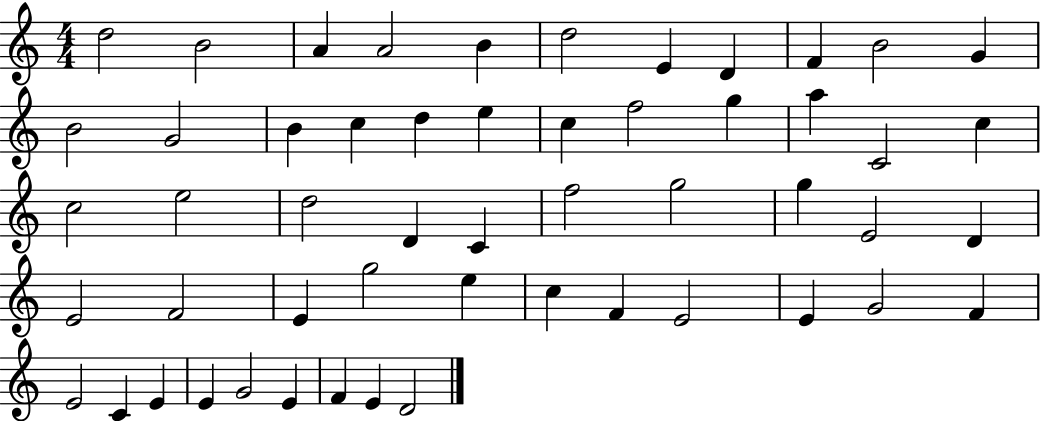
D5/h B4/h A4/q A4/h B4/q D5/h E4/q D4/q F4/q B4/h G4/q B4/h G4/h B4/q C5/q D5/q E5/q C5/q F5/h G5/q A5/q C4/h C5/q C5/h E5/h D5/h D4/q C4/q F5/h G5/h G5/q E4/h D4/q E4/h F4/h E4/q G5/h E5/q C5/q F4/q E4/h E4/q G4/h F4/q E4/h C4/q E4/q E4/q G4/h E4/q F4/q E4/q D4/h